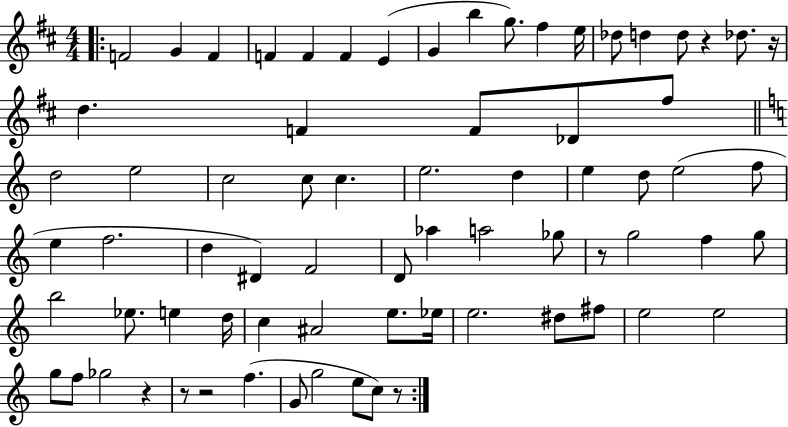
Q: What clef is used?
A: treble